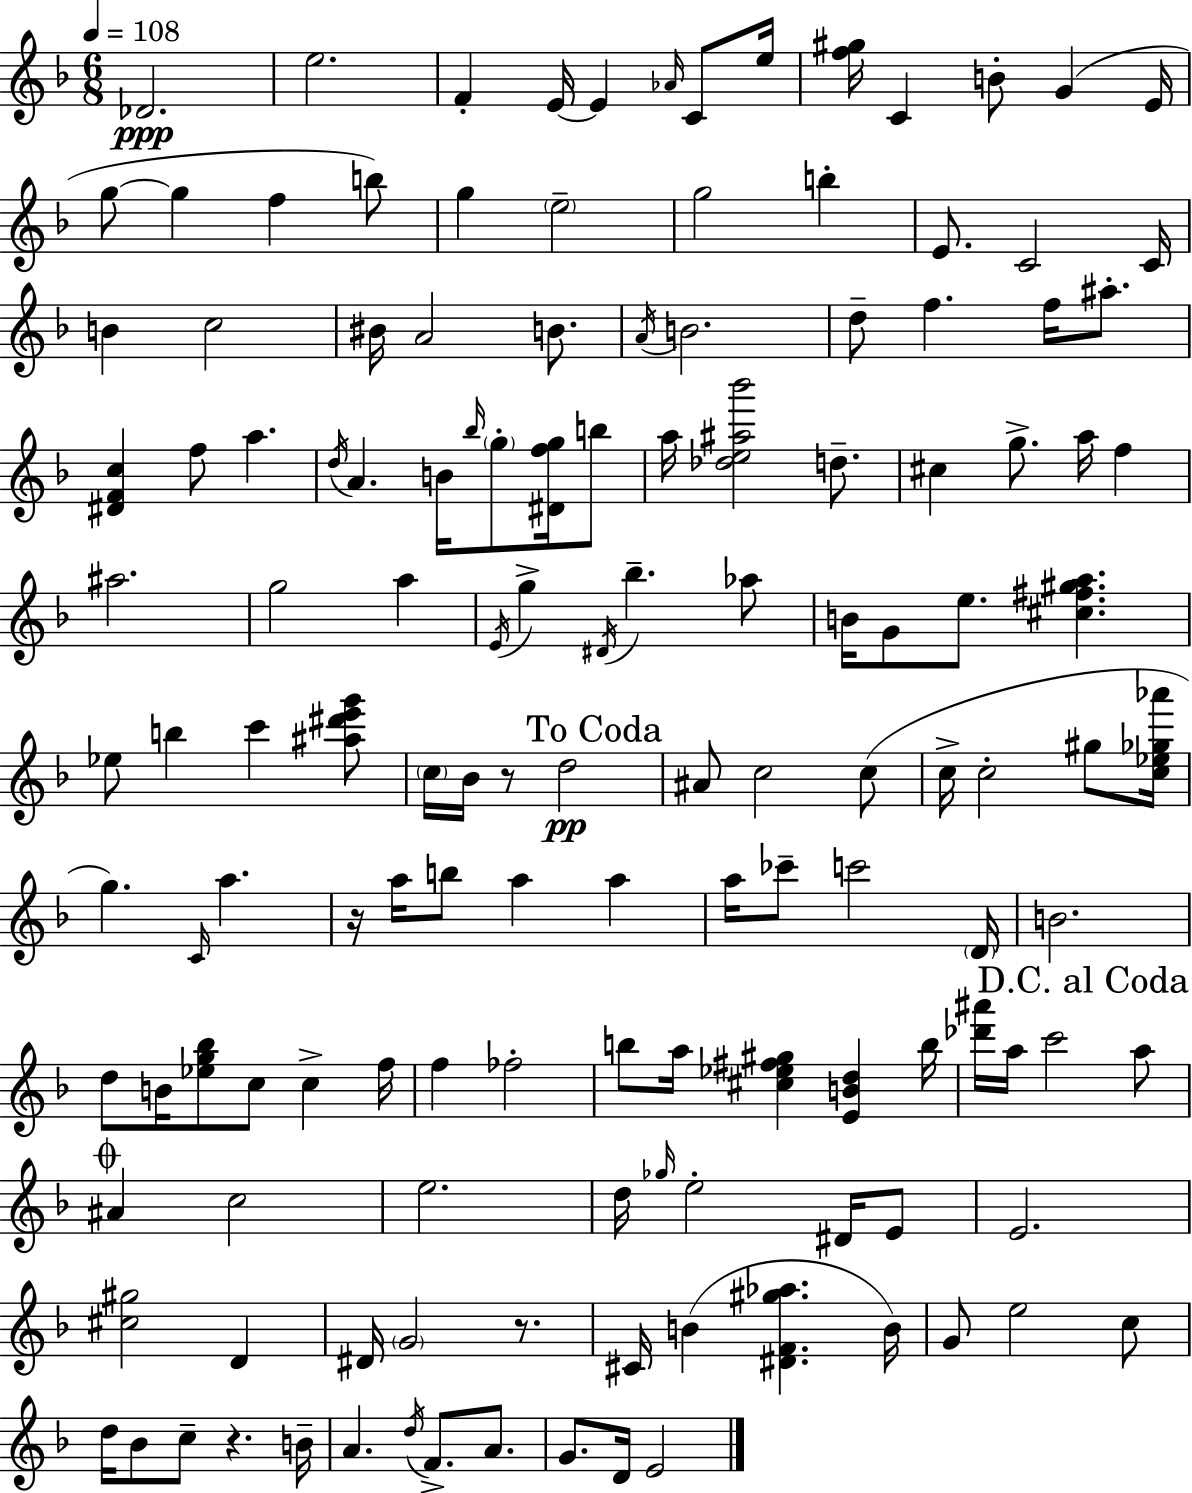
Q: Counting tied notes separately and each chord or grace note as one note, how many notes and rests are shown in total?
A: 142